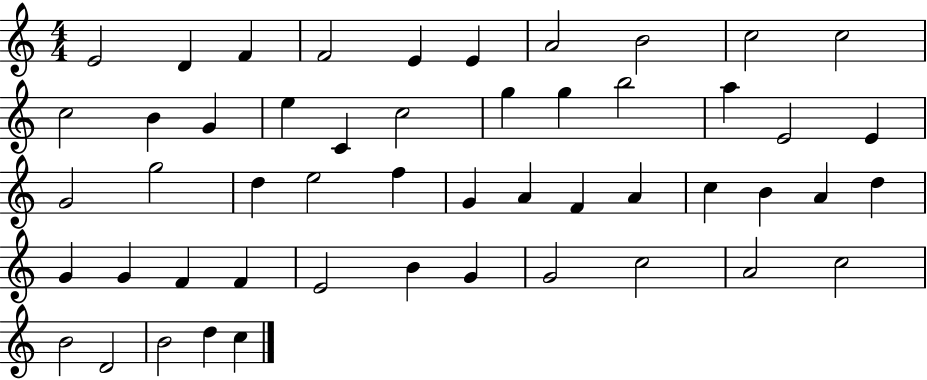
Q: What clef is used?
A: treble